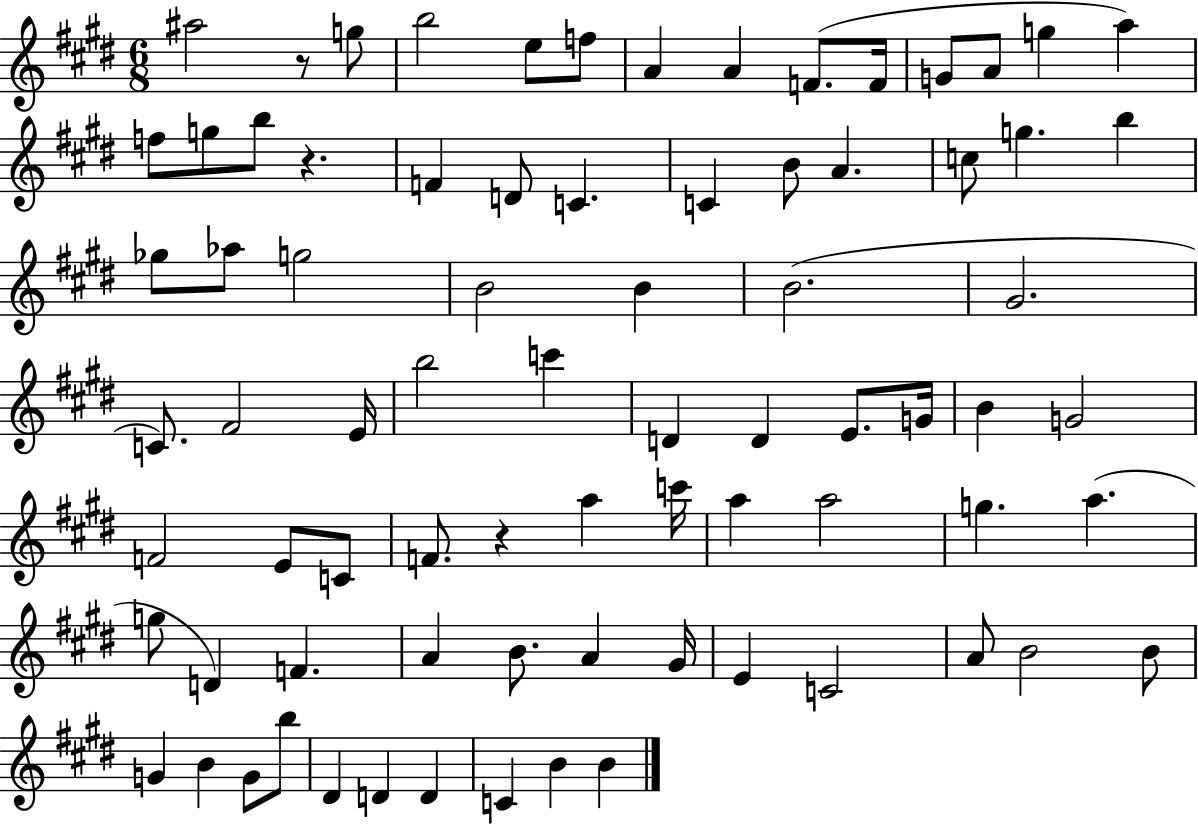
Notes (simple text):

A#5/h R/e G5/e B5/h E5/e F5/e A4/q A4/q F4/e. F4/s G4/e A4/e G5/q A5/q F5/e G5/e B5/e R/q. F4/q D4/e C4/q. C4/q B4/e A4/q. C5/e G5/q. B5/q Gb5/e Ab5/e G5/h B4/h B4/q B4/h. G#4/h. C4/e. F#4/h E4/s B5/h C6/q D4/q D4/q E4/e. G4/s B4/q G4/h F4/h E4/e C4/e F4/e. R/q A5/q C6/s A5/q A5/h G5/q. A5/q. G5/e D4/q F4/q. A4/q B4/e. A4/q G#4/s E4/q C4/h A4/e B4/h B4/e G4/q B4/q G4/e B5/e D#4/q D4/q D4/q C4/q B4/q B4/q